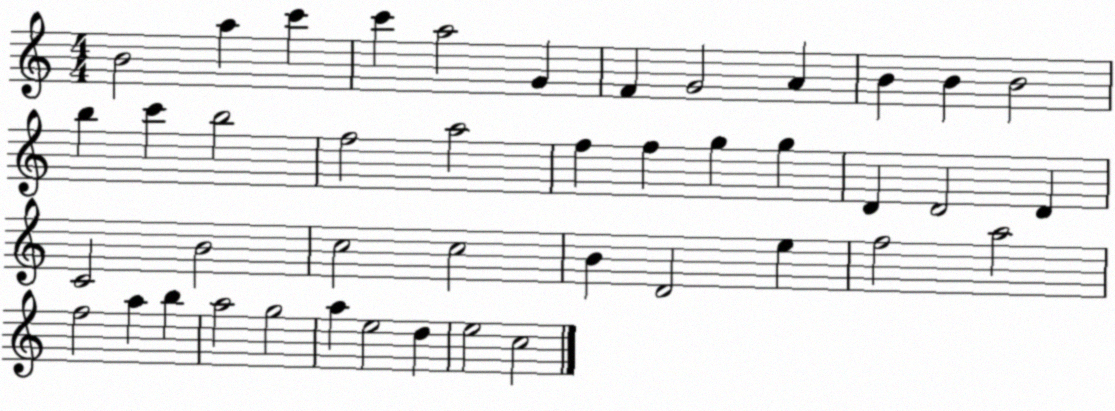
X:1
T:
M:4/4
L:1/8
K:C
B4 a2 c'2 | c'2 a4 G2 | F2 G4 A2 | B2 B2 B4 |
b2 c'2 b4 | f4 a4 | f2 f2 g2 g2 | D2 D4 D2 |
C4 B4 | c4 c4 | B2 D4 e2 | f4 a4 |
f4 a2 b2 | a4 g4 | a2 e4 d2 | e4 c4 |]